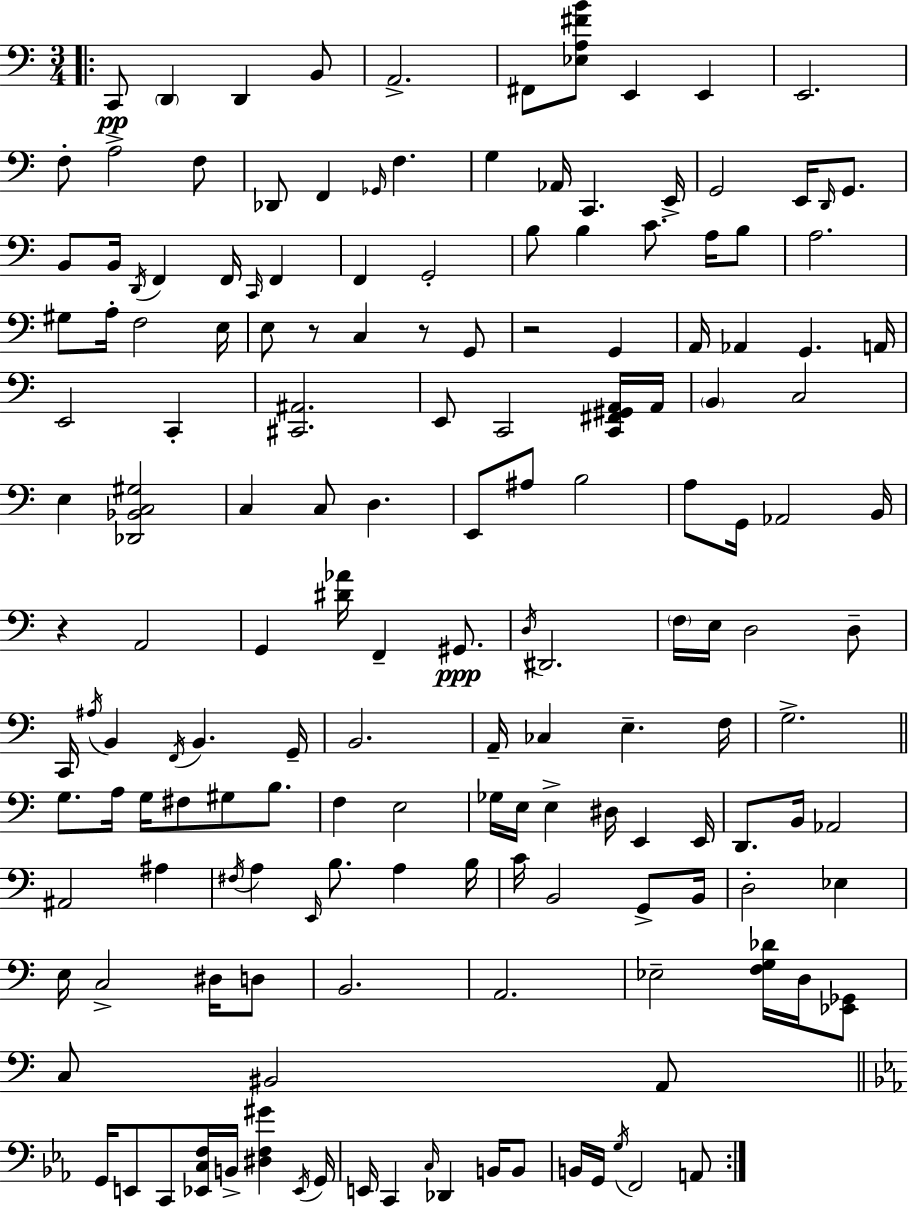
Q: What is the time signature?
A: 3/4